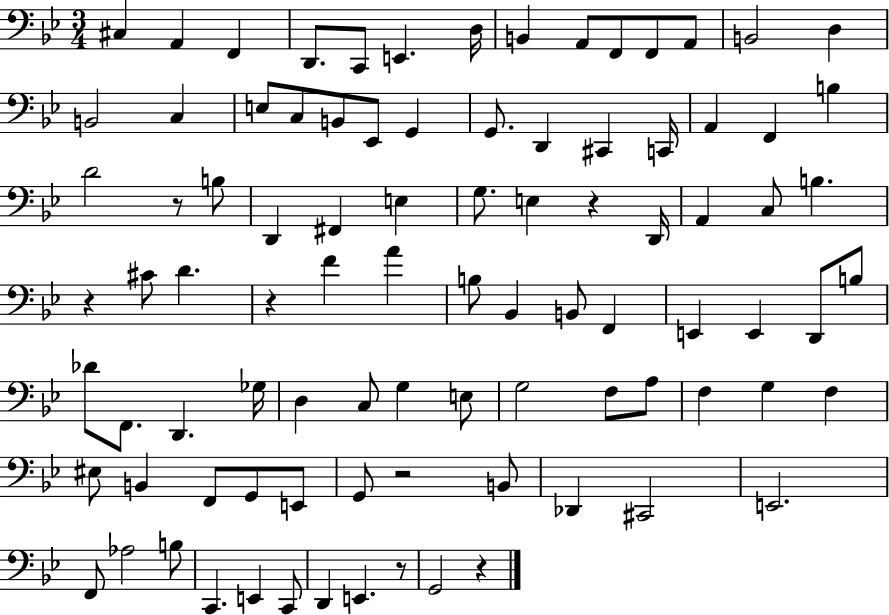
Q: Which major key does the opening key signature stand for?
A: Bb major